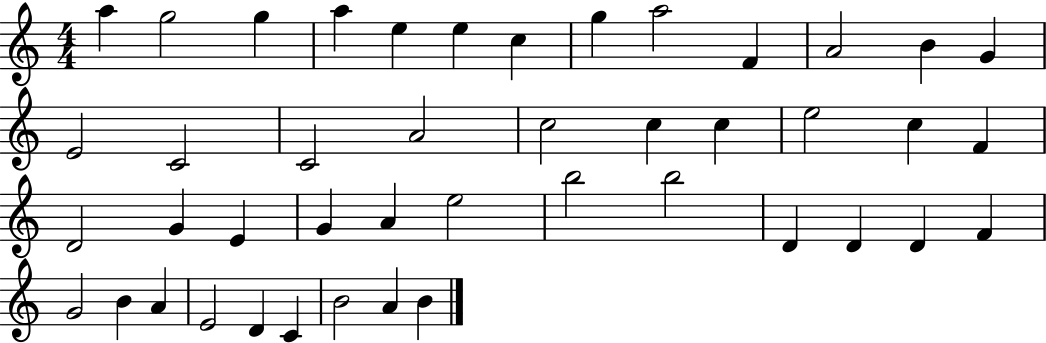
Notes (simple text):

A5/q G5/h G5/q A5/q E5/q E5/q C5/q G5/q A5/h F4/q A4/h B4/q G4/q E4/h C4/h C4/h A4/h C5/h C5/q C5/q E5/h C5/q F4/q D4/h G4/q E4/q G4/q A4/q E5/h B5/h B5/h D4/q D4/q D4/q F4/q G4/h B4/q A4/q E4/h D4/q C4/q B4/h A4/q B4/q